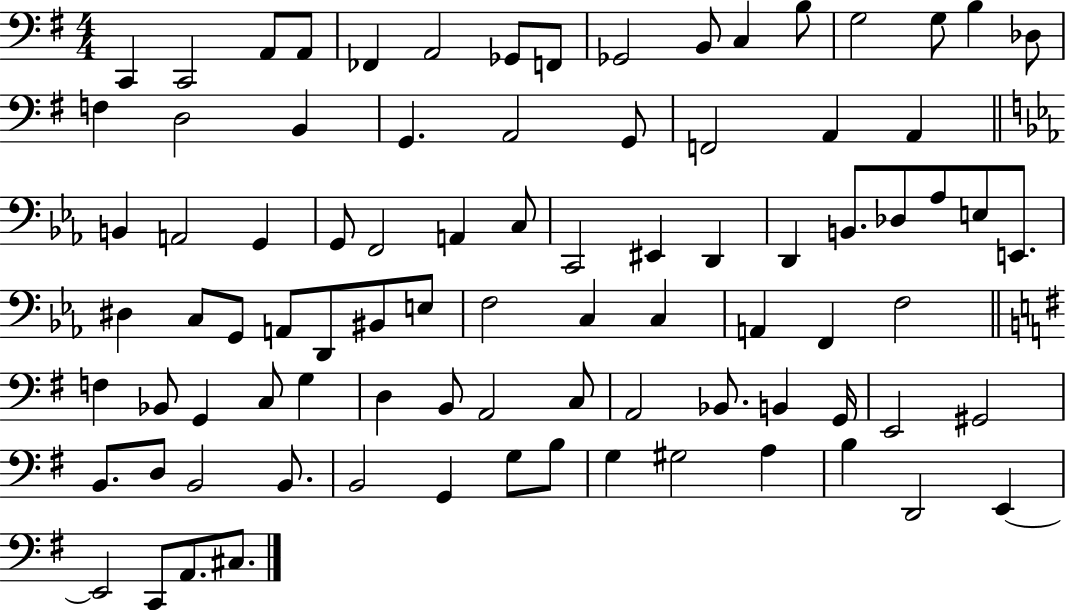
C2/q C2/h A2/e A2/e Fb2/q A2/h Gb2/e F2/e Gb2/h B2/e C3/q B3/e G3/h G3/e B3/q Db3/e F3/q D3/h B2/q G2/q. A2/h G2/e F2/h A2/q A2/q B2/q A2/h G2/q G2/e F2/h A2/q C3/e C2/h E#2/q D2/q D2/q B2/e. Db3/e Ab3/e E3/e E2/e. D#3/q C3/e G2/e A2/e D2/e B#2/e E3/e F3/h C3/q C3/q A2/q F2/q F3/h F3/q Bb2/e G2/q C3/e G3/q D3/q B2/e A2/h C3/e A2/h Bb2/e. B2/q G2/s E2/h G#2/h B2/e. D3/e B2/h B2/e. B2/h G2/q G3/e B3/e G3/q G#3/h A3/q B3/q D2/h E2/q E2/h C2/e A2/e. C#3/e.